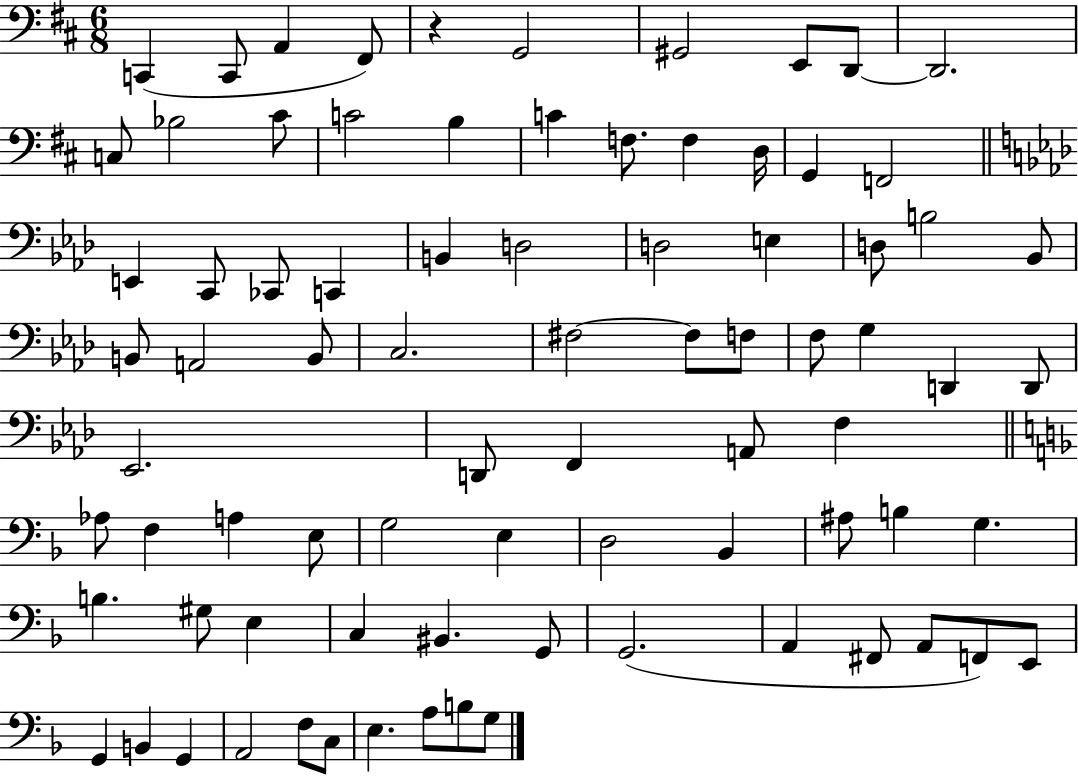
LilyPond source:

{
  \clef bass
  \numericTimeSignature
  \time 6/8
  \key d \major
  c,4( c,8 a,4 fis,8) | r4 g,2 | gis,2 e,8 d,8~ | d,2. | \break c8 bes2 cis'8 | c'2 b4 | c'4 f8. f4 d16 | g,4 f,2 | \break \bar "||" \break \key aes \major e,4 c,8 ces,8 c,4 | b,4 d2 | d2 e4 | d8 b2 bes,8 | \break b,8 a,2 b,8 | c2. | fis2~ fis8 f8 | f8 g4 d,4 d,8 | \break ees,2. | d,8 f,4 a,8 f4 | \bar "||" \break \key d \minor aes8 f4 a4 e8 | g2 e4 | d2 bes,4 | ais8 b4 g4. | \break b4. gis8 e4 | c4 bis,4. g,8 | g,2.( | a,4 fis,8 a,8 f,8) e,8 | \break g,4 b,4 g,4 | a,2 f8 c8 | e4. a8 b8 g8 | \bar "|."
}